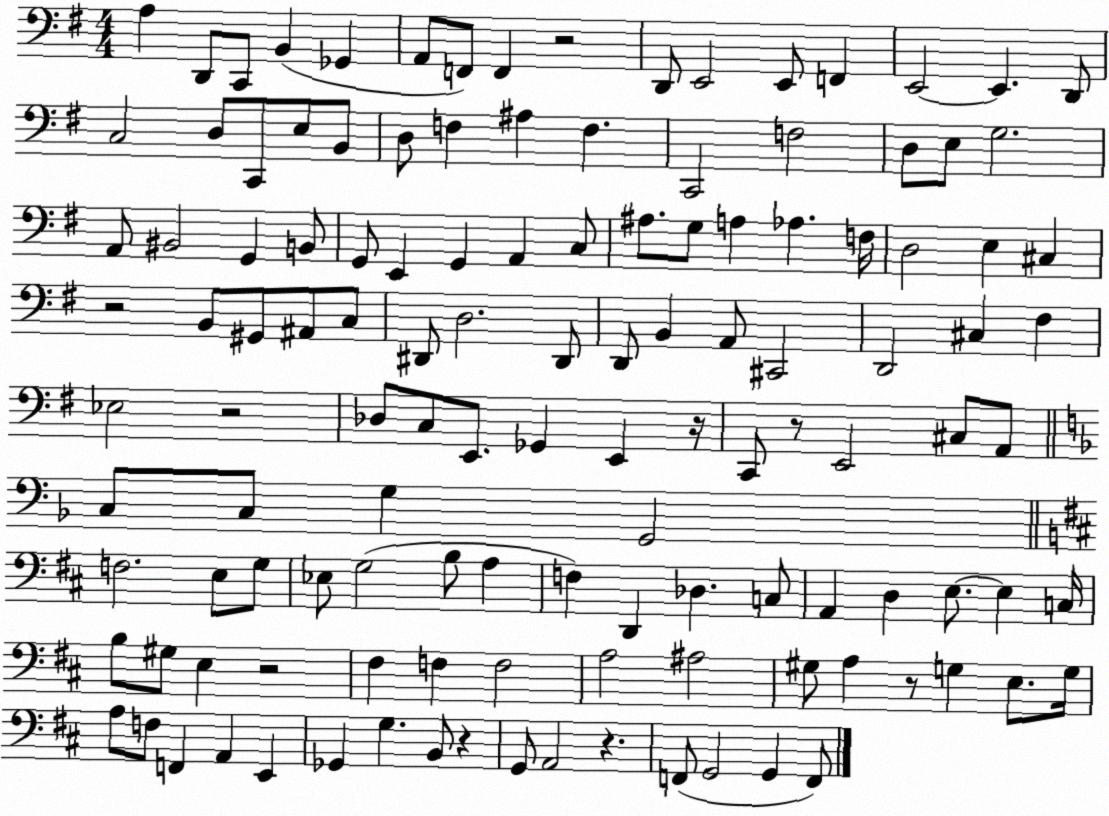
X:1
T:
M:4/4
L:1/8
K:G clef=bass
A,2 D,, C,, (B,,2 _G,,2 | A,, =F,,) =F,,2 z4 | D,, E,,4 E,, =F,,2 | E,,4- E,,3 D,, |
C,4 D, C,, E, B,, | D, =F,2 ^A,2 =F,3 | C,,4 =F,4 | D, E, G,6 |
A,, ^B,,4 G,,2 =B,, | G,, E,,2 G,,2 A,,2 C, | ^A,3/2 G, =A,2 _A,3 =F,/2 | D,4 E,2 ^C,2 |
z4 B,, ^G,, ^A,, C, | ^D,, =D,6 ^D,, | D,, B,,2 A,, ^C,,4 | D,,4 ^C,2 F,2 |
_E,4 z4 | _D, C, E,,3/2 _G,,2 E,,2 z/2 | C,, z E,,4 ^C, A,, ||
K:Dm clef=bass
C, C, G,2 G,,4 ||
K:D clef=bass
=F,6 E, G, | _E, (G,4 B, A,2 | =F,2) D,,2 _D,3 =C, | A,,2 D,2 E,3/2- E,2 =C,/2 |
B, ^G, E,2 z4 | F,2 =F,2 =F,4 | A,4 ^A,4 | ^G, A,2 z =G,2 E,3/2 =G,/2 |
A, =F, =F,,2 A,,2 E,,2 | _G,,2 =G,3 B,, z2 | G,, A,,4 z3 | (=F,, G,,4 G,,2 =F,,) |]